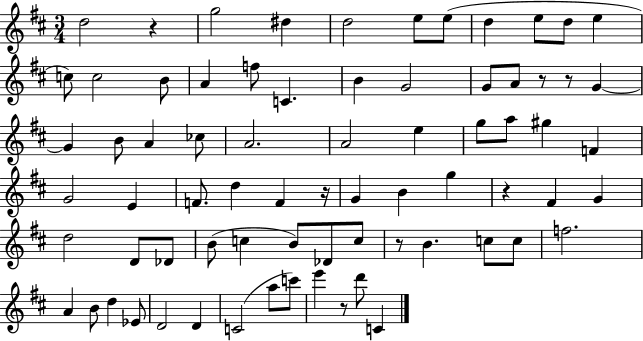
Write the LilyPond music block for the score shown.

{
  \clef treble
  \numericTimeSignature
  \time 3/4
  \key d \major
  d''2 r4 | g''2 dis''4 | d''2 e''8 e''8( | d''4 e''8 d''8 e''4 | \break c''8) c''2 b'8 | a'4 f''8 c'4. | b'4 g'2 | g'8 a'8 r8 r8 g'4~ | \break g'4 b'8 a'4 ces''8 | a'2. | a'2 e''4 | g''8 a''8 gis''4 f'4 | \break g'2 e'4 | f'8. d''4 f'4 r16 | g'4 b'4 g''4 | r4 fis'4 g'4 | \break d''2 d'8 des'8 | b'8( c''4 b'8) des'8 c''8 | r8 b'4. c''8 c''8 | f''2. | \break a'4 b'8 d''4 ees'8 | d'2 d'4 | c'2( a''8 c'''8) | e'''4 r8 d'''8 c'4 | \break \bar "|."
}